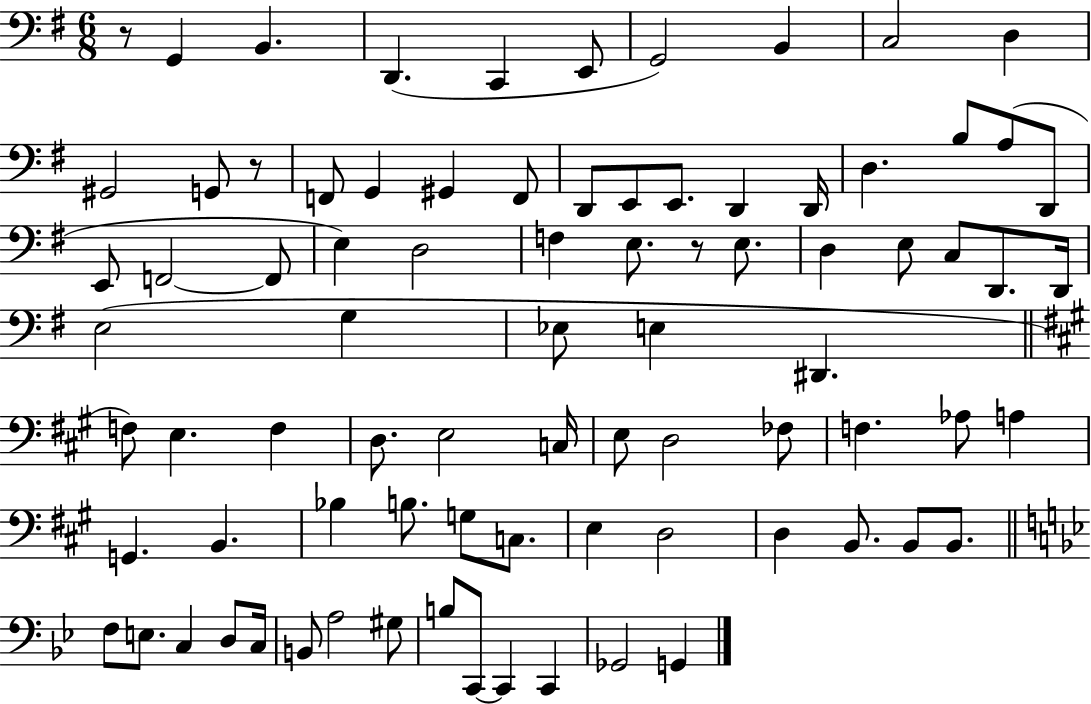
{
  \clef bass
  \numericTimeSignature
  \time 6/8
  \key g \major
  r8 g,4 b,4. | d,4.( c,4 e,8 | g,2) b,4 | c2 d4 | \break gis,2 g,8 r8 | f,8 g,4 gis,4 f,8 | d,8 e,8 e,8. d,4 d,16 | d4. b8 a8( d,8 | \break e,8 f,2~ f,8 | e4) d2 | f4 e8. r8 e8. | d4 e8 c8 d,8. d,16 | \break e2( g4 | ees8 e4 dis,4. | \bar "||" \break \key a \major f8) e4. f4 | d8. e2 c16 | e8 d2 fes8 | f4. aes8 a4 | \break g,4. b,4. | bes4 b8. g8 c8. | e4 d2 | d4 b,8. b,8 b,8. | \break \bar "||" \break \key g \minor f8 e8. c4 d8 c16 | b,8 a2 gis8 | b8 c,8~ c,4 c,4 | ges,2 g,4 | \break \bar "|."
}